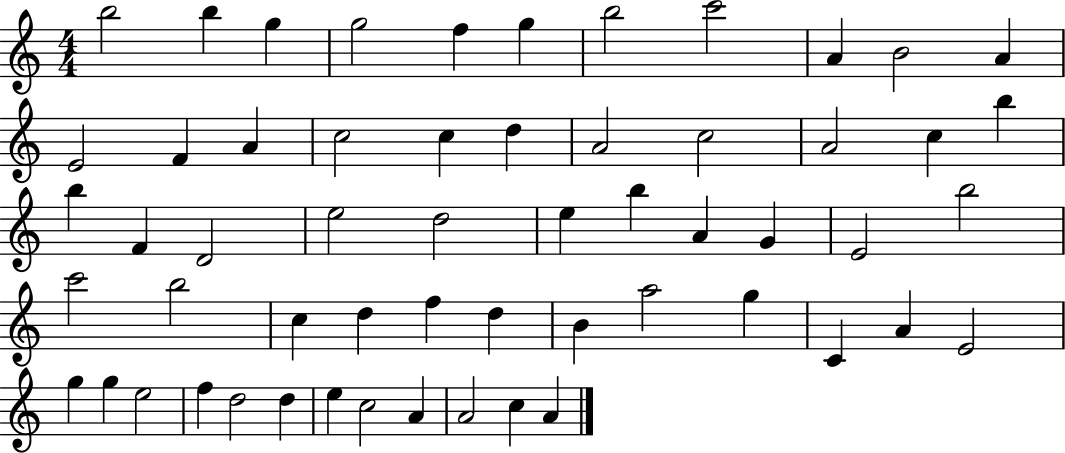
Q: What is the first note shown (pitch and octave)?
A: B5